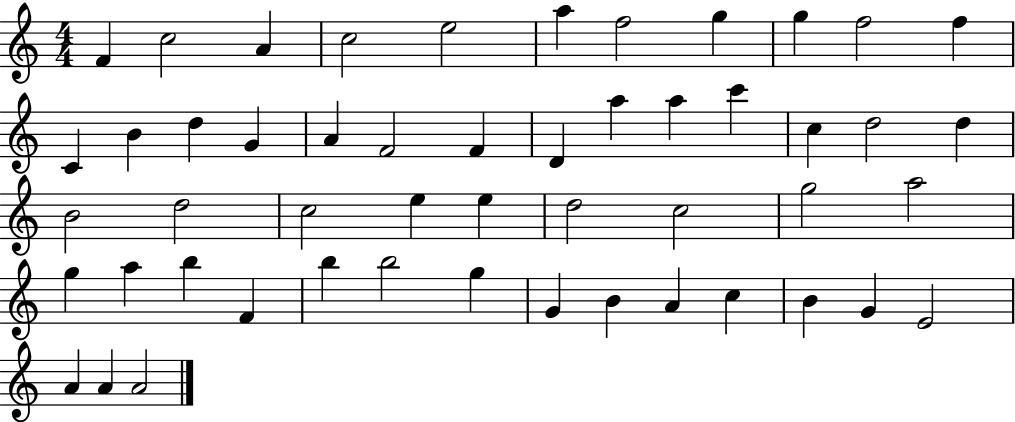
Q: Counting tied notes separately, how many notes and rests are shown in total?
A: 51